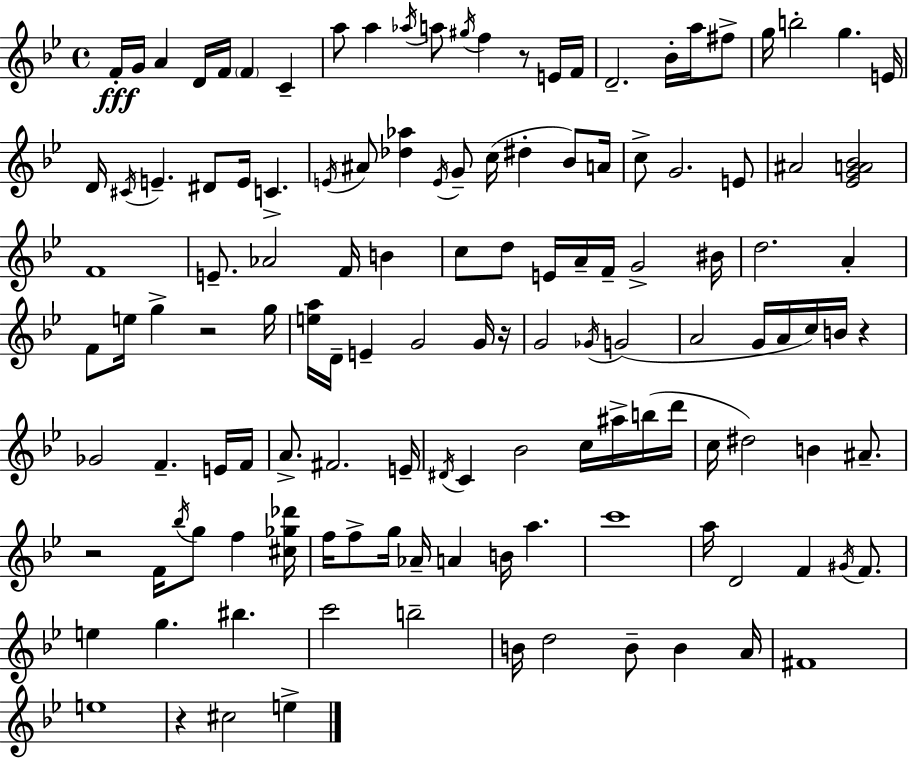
X:1
T:
M:C
L:1/8
K:Bb
!fff!.F/2 G/2 A2 D/2 F/2 F2 !tenuto!C2 | a a2 {/_a/2} =a {/^g/2} f2 z =E/2 F/2 | !tenuto!D6 .B/2 a/2 !accent!^f | g/2 .=b4 g3 =E/2 |
D/2 {/^C/2} !tenuto!=E3 ^D =E/2 !accent!=C3 | {/=E/2} ^A [_d_a]2 {/=E/2} !tenuto!G (c/2 .^d2 B) =A/2 | !accent!c G6 =E | ^A4 [EG=AB]4 |
F8 | !tenuto!=E3/2 _A4 F/2 =B2 | c d =E/2 !tenuto!A/2 !tenuto!F/2 !accent!G4 ^B/2 | d6 .A2 |
F =e/2 !accent!g2 z4 g/2 | [=ea]/2 !tenuto!D/2 !tenuto!=E2 G4 G/2 z/2 | G4 {/_G/2} (=G4 | A4 G/2 A/2 c/2) =B/2 z2 |
_G4 !tenuto!F3 =E/2 F/2 | !accent!A3/2 ^F6 !tenuto!=E/2 | {/^D/2} C2 B4 c/2 !accent!^a/2 (=b/2 =d'/2 | c/2 ^d4) =B2 !tenuto!^A3/2 |
z4 F/2 {/b/2} g f2 [^c_g_d']/2 | f/2 !accent!f g/2 !tenuto!_A/2 =A2 =B/2 =a3 | c'8 | a/2 D4 F2 {/^G/2} F3/2 |
=e2 g3 ^b3 | c'4 !tenuto!=b4 | =B/2 d4 !tenuto!=B =B2 A/2 | ^F8 |
=e8 | z2 ^c4 !accent!=e2 |]